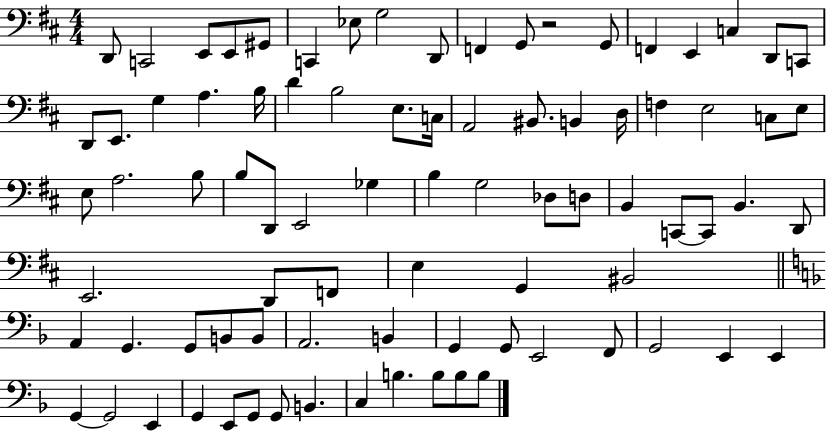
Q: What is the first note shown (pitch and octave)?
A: D2